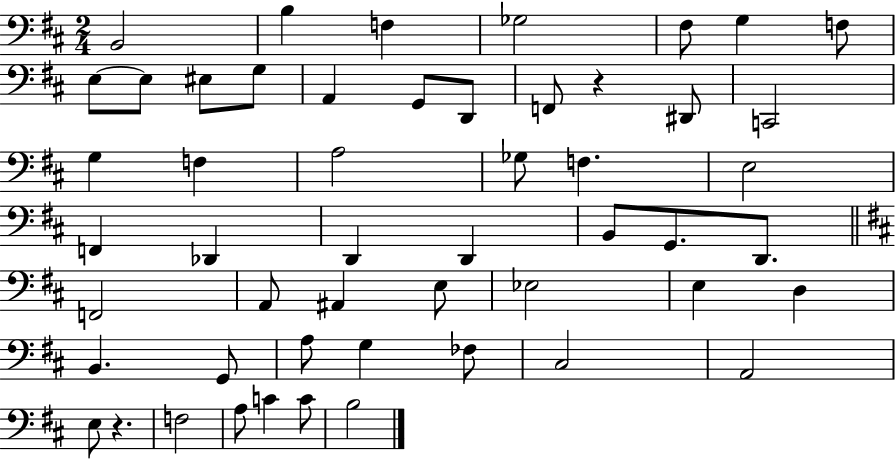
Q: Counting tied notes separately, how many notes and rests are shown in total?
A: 52